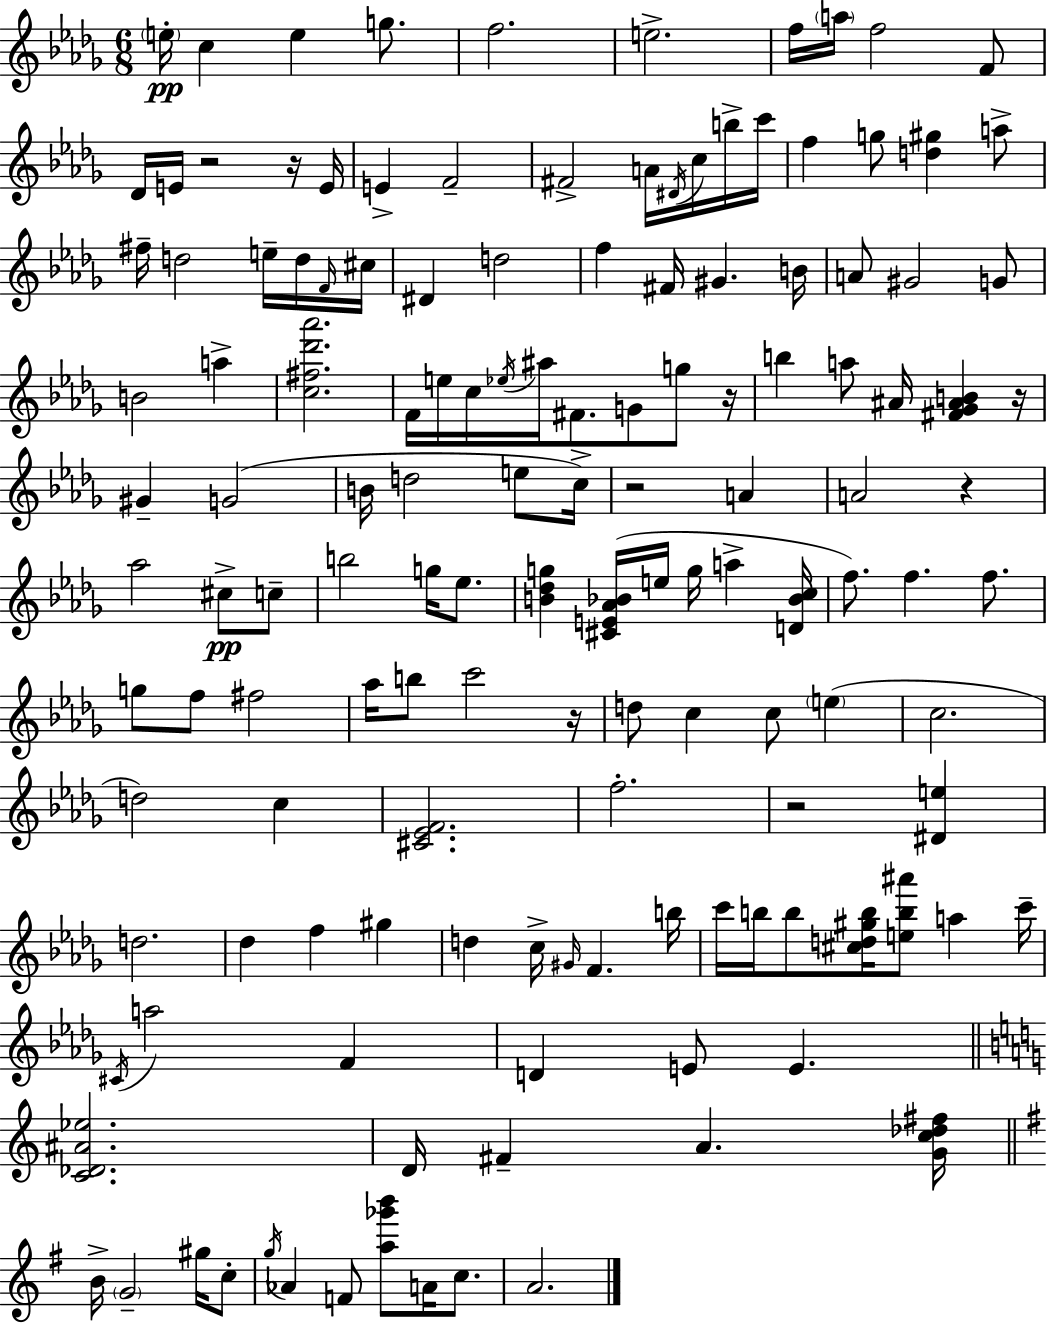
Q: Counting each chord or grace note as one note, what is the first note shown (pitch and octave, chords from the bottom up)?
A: E5